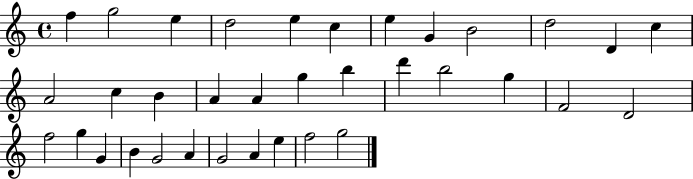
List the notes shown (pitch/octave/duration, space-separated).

F5/q G5/h E5/q D5/h E5/q C5/q E5/q G4/q B4/h D5/h D4/q C5/q A4/h C5/q B4/q A4/q A4/q G5/q B5/q D6/q B5/h G5/q F4/h D4/h F5/h G5/q G4/q B4/q G4/h A4/q G4/h A4/q E5/q F5/h G5/h